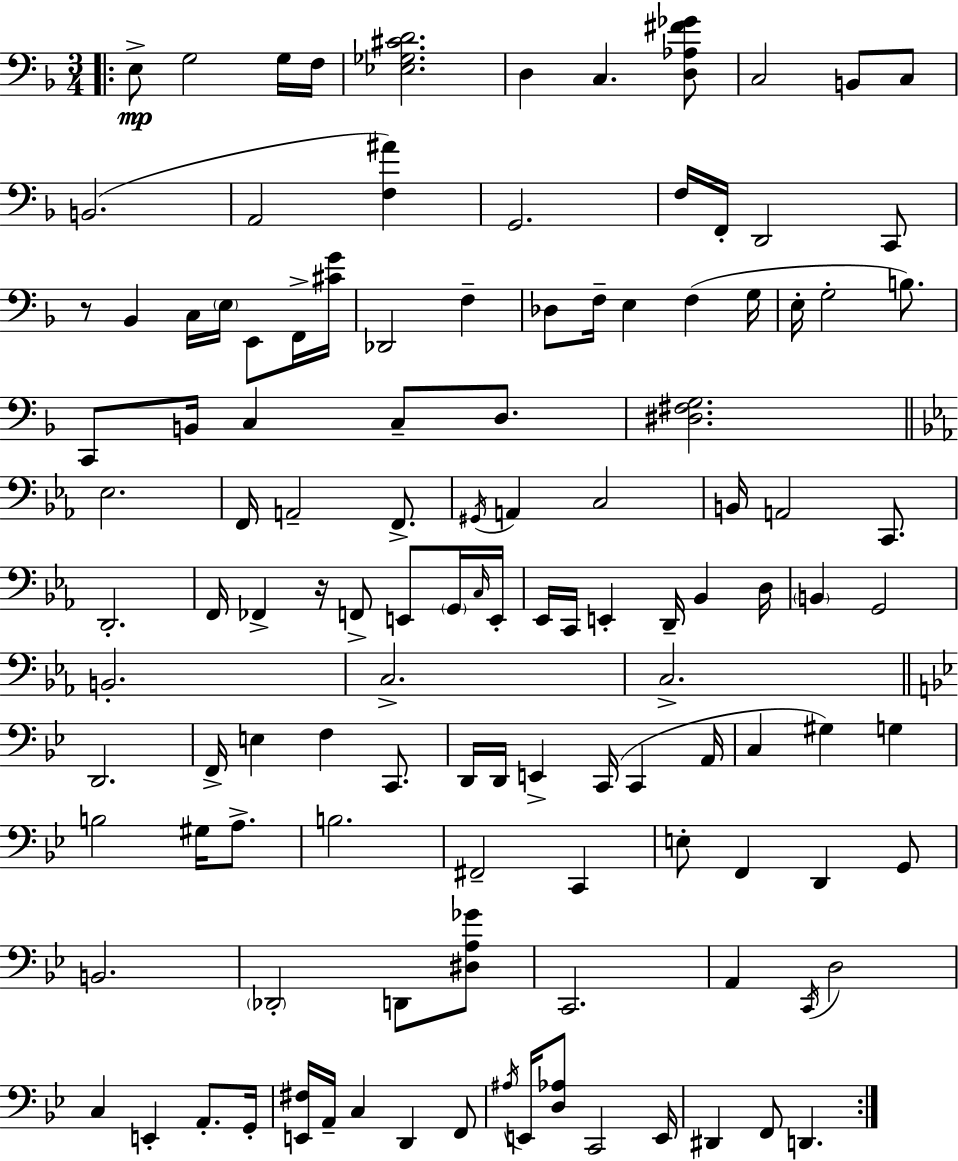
X:1
T:
M:3/4
L:1/8
K:F clef=bass
|: !mp!!accent!E, G,4 G,/2 F,/2 | [_E,_G,^CD]6 | D,2 C,3 [D,_A,^F_G] | C,4 =B,, C, |
(=B,,6 | A,,4 [F,^A]2) | G,,6 | F,/2 .F,,/2 D,,4 C,, |
z B,,2 C,/2 E,/2 E,, !accent!F,,/2 [^CG]/2 | _D,,4 !tenuto!F,2 | _D, !tenuto!F,/2 E,2 (F,2 G,/2 | .E,/2 .G,4 =B,3/2) |
C,, =B,,/2 C,2 !tenuto!C, D,3/2 | [^D,^F,G,]6 ||
K:Eb clef=bass
E,6 | F,,/2 !tenuto!=A,,4 !accent!F,,3/2 | {/^G,,/2} =A,,2 C,4 | =B,,/2 =A,,4 C,,3/2 |
.D,,6 | F,,/2 !accent!_F,,2 z/2 !accent!=F,, =E,, G,,/2 {C,/2} .=E,,/2 | E,,/2 C,,/2 .=E,,2 !tenuto!D,,/2 B,,2 D,/2 | =B,,2 G,,4 |
.=B,,6 | !accent!C,6 | !accent!C,6 ||
K:Bb clef=bass
D,,6 | !accent!F,,/2 =E,2 F,2 C,,3/2 | D,,/2 D,,/2 !accent!=E,,2 (C,,/2 C,,2 A,,/2 | C,2 ^G,2) =G,2 |
=B,4 ^G,/2 !accent!A,3/2 | =B,6 | !tenuto!^F,,4 C,,2 | .=E, F,,2 D,,2 G,, |
=B,,6 | ._D,,4 =D,, [^D,A,_G] | C,,6 | A,,2 {/C,,/2} D,4 |
C,2 .=E,,2 .A,,3/2 .G,,/2 | [=E,,^F,]/2 !tenuto!A,,/2 C,2 D,,2 =F,, | {/^A,/2} =E,,/2 [D,_A,] C,,4 =E,,/2 | ^D,,2 F,, =D,,3 :|